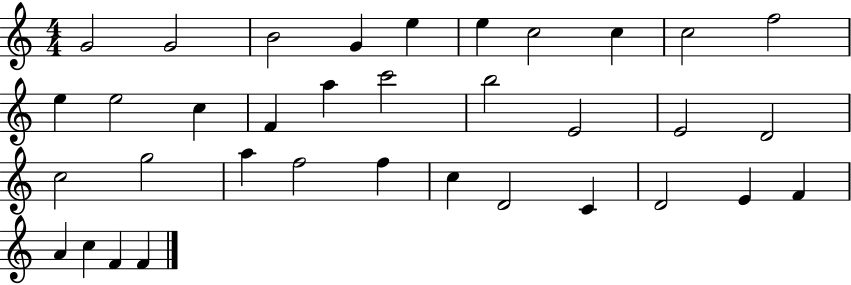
G4/h G4/h B4/h G4/q E5/q E5/q C5/h C5/q C5/h F5/h E5/q E5/h C5/q F4/q A5/q C6/h B5/h E4/h E4/h D4/h C5/h G5/h A5/q F5/h F5/q C5/q D4/h C4/q D4/h E4/q F4/q A4/q C5/q F4/q F4/q